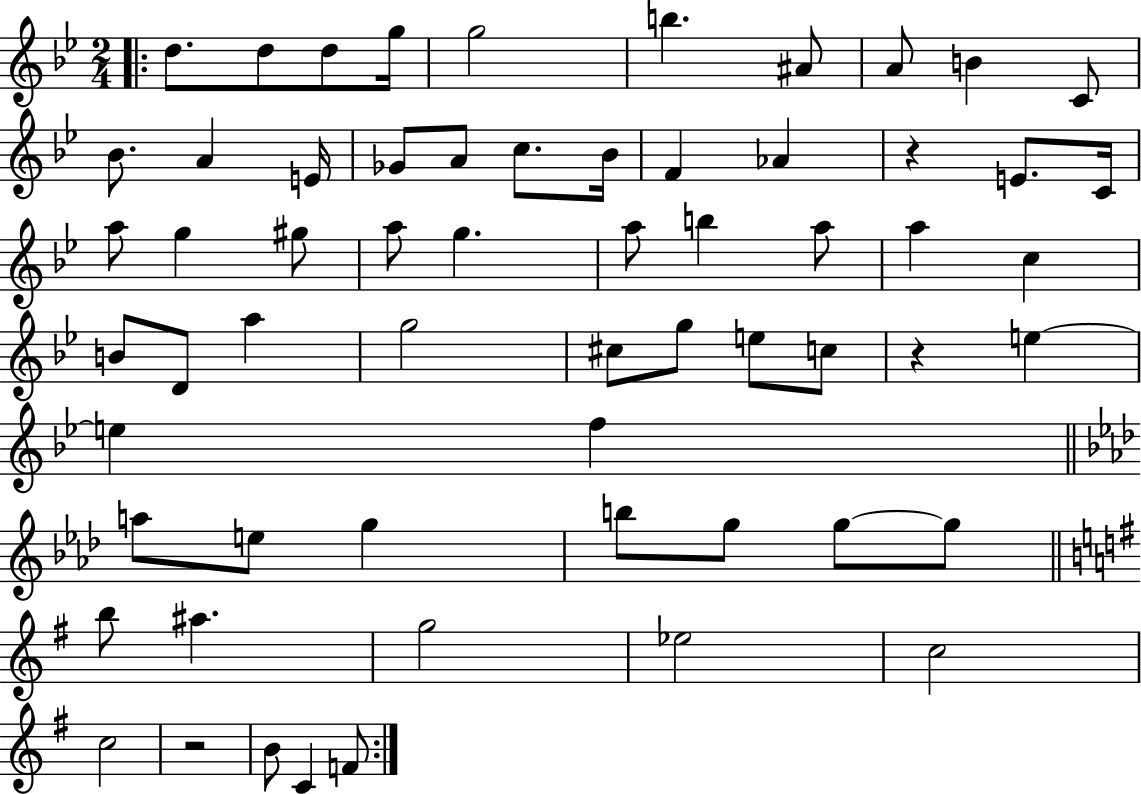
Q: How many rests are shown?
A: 3